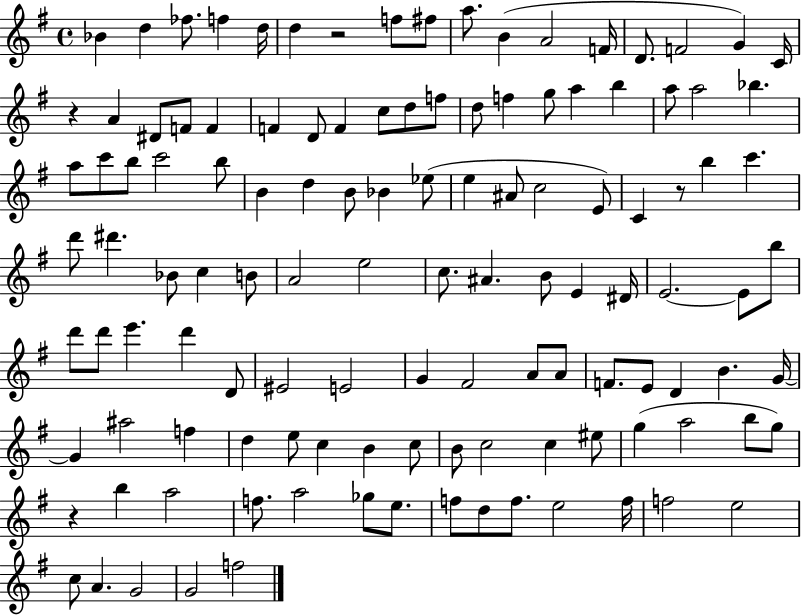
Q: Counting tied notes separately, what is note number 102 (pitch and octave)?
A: A5